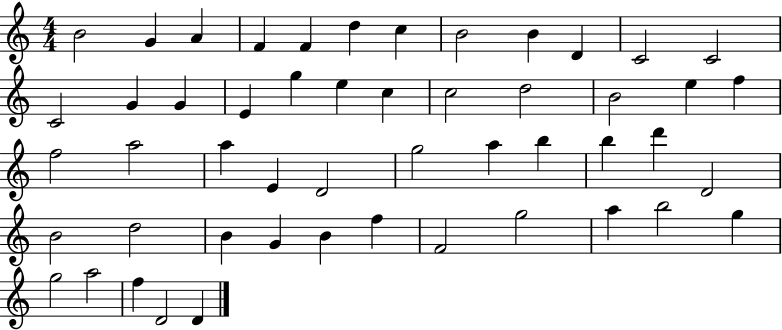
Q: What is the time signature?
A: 4/4